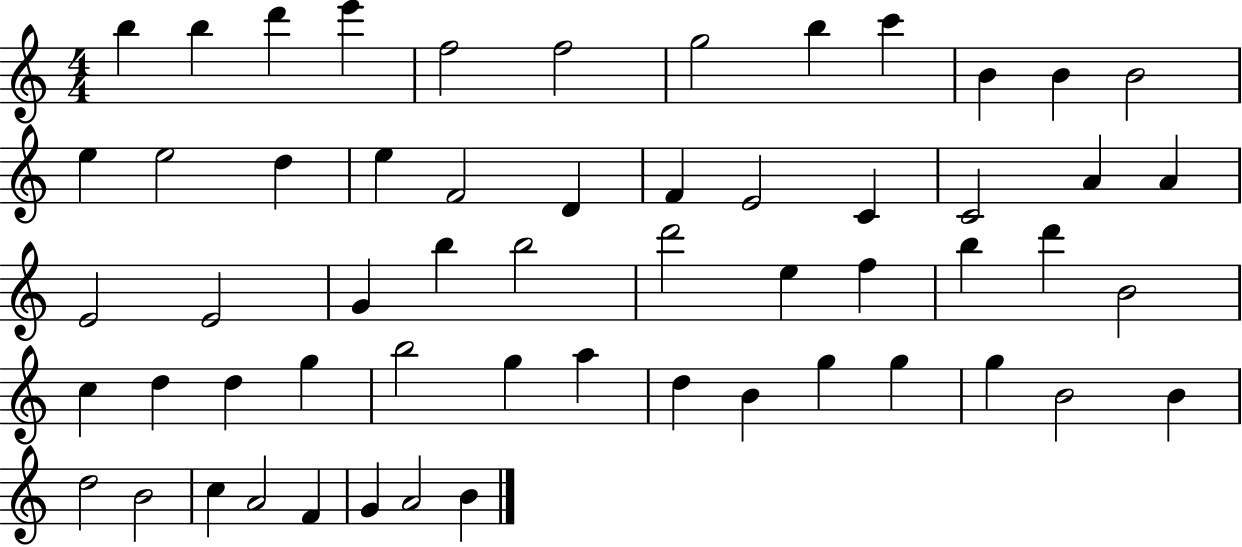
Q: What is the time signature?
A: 4/4